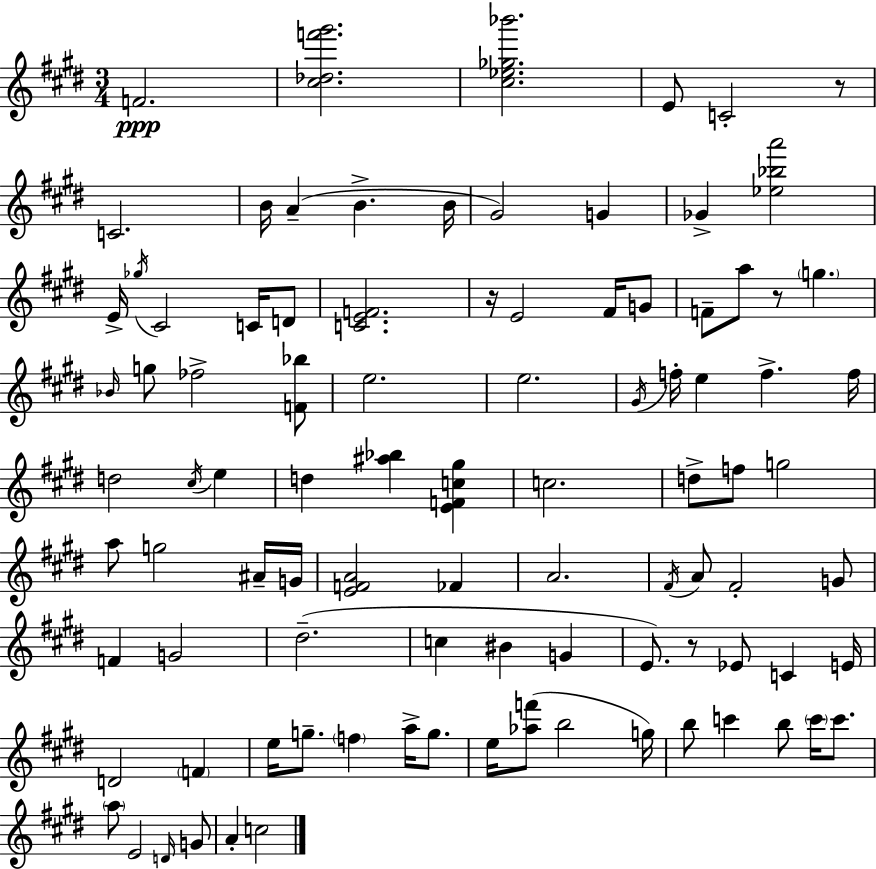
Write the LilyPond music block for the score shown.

{
  \clef treble
  \numericTimeSignature
  \time 3/4
  \key e \major
  f'2.\ppp | <cis'' des'' f''' gis'''>2. | <cis'' ees'' ges'' bes'''>2. | e'8 c'2-. r8 | \break c'2. | b'16 a'4--( b'4.-> b'16 | gis'2) g'4 | ges'4-> <ees'' bes'' a'''>2 | \break e'16-> \acciaccatura { ges''16 } cis'2 c'16 d'8 | <c' e' f'>2. | r16 e'2 fis'16 g'8 | f'8-- a''8 r8 \parenthesize g''4. | \break \grace { bes'16 } g''8 fes''2-> <f' bes''>8 | e''2. | e''2. | \acciaccatura { gis'16 } f''16-. e''4 f''4.-> f''16 | \break d''2 \acciaccatura { cis''16 } e''4 | d''4 <ais'' bes''>4 <e' f' c'' gis''>4 | c''2. | d''8-> f''8 g''2 | \break a''8 g''2 ais'16-- g'16 | <e' f' a'>2 fes'4 | a'2. | \acciaccatura { fis'16 } a'8 fis'2-. g'8 | \break f'4 g'2 | dis''2.--( | c''4 bis'4 g'4 | e'8.) r8 ees'8 c'4 e'16 | \break d'2 \parenthesize f'4 | e''16 g''8.-- \parenthesize f''4 a''16-> g''8. | e''16 <aes'' f'''>8( b''2 g''16) | b''8 c'''4 b''8 \parenthesize c'''16 c'''8. | \break \parenthesize a''8 e'2 \grace { d'16 } g'8 | a'4-. c''2 | \bar "|."
}